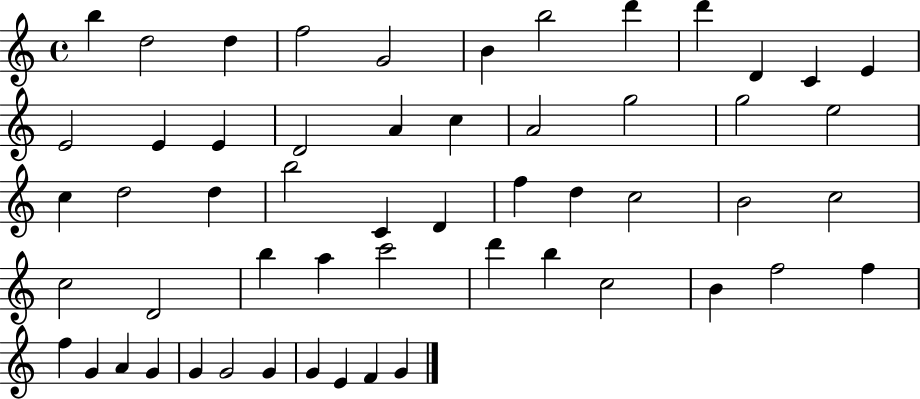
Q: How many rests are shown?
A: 0